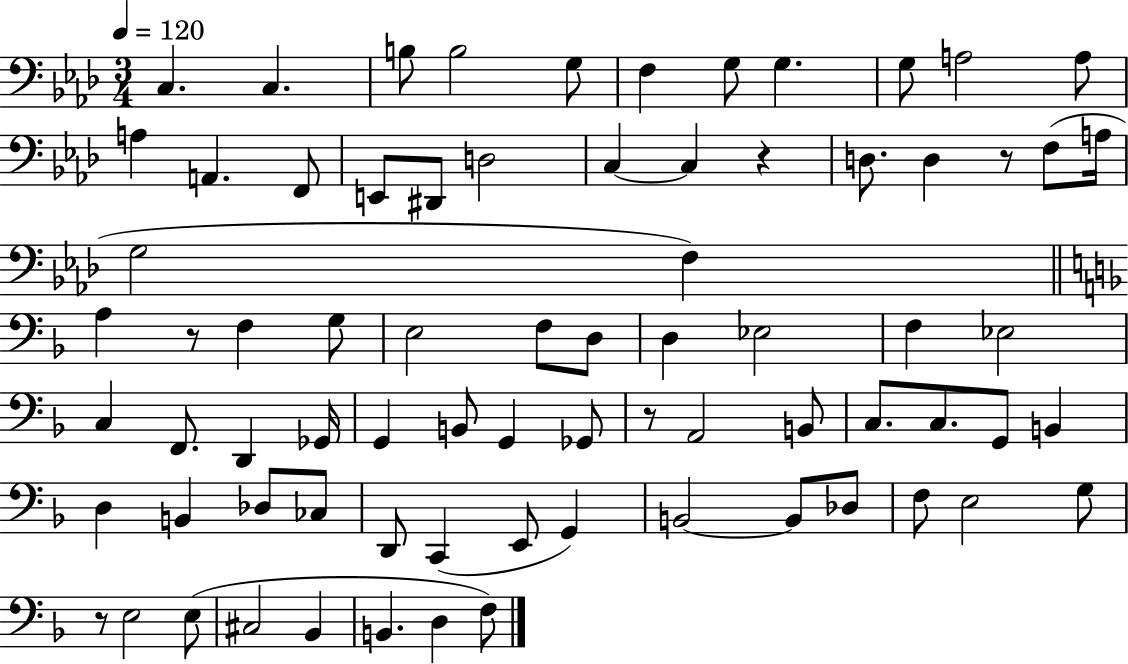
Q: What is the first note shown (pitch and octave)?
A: C3